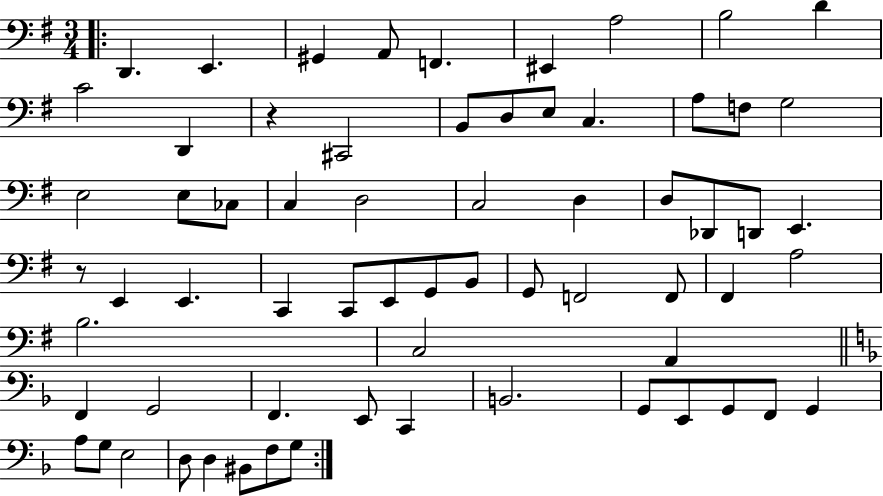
X:1
T:
M:3/4
L:1/8
K:G clef=bass
|: D,,3 E,,3 | ^G,,2 A,, =F,,3 | ^E,,2 A,4 | B,4 D2 |
C4 D,,2 | z2 ^C,,4 | B,, D, E, C,3 | A, =F, G,4 |
E,4 E, _C, | C,2 D,4 | C,4 D,2 | D, _D,, =D,, E,,3 |
z E,,2 E,,3 | C,,2 C,, E,, G,, B,, | G,, =F,,4 =F,, | F,,2 A,4 |
B,6 | C,4 A,,2 ||
K:Dm clef=bass
F,,2 G,,4 | F,,3 E,, C,,2 | =B,,6 | G,, E,, G,, F,, G,,2 |
A, G, E,4 | D, D,2 ^B,, F, G, :|